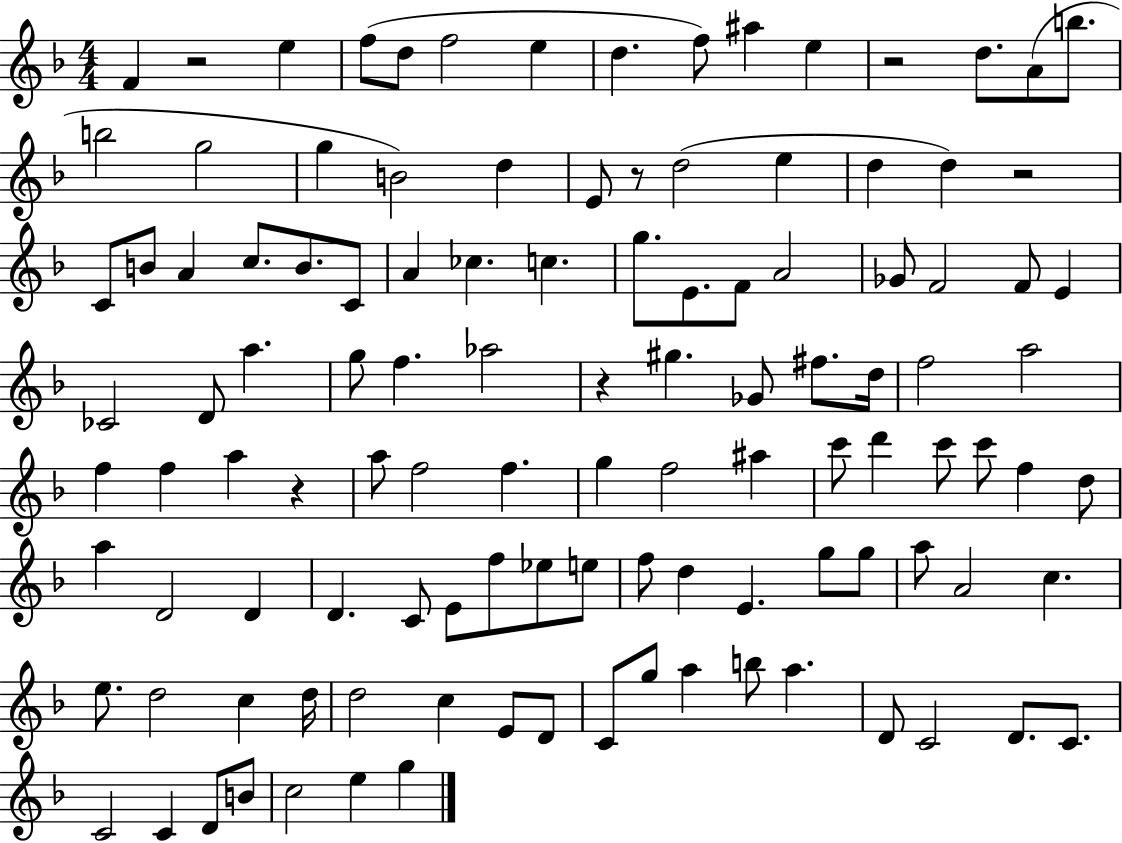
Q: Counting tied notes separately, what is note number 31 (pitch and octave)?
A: Cb5